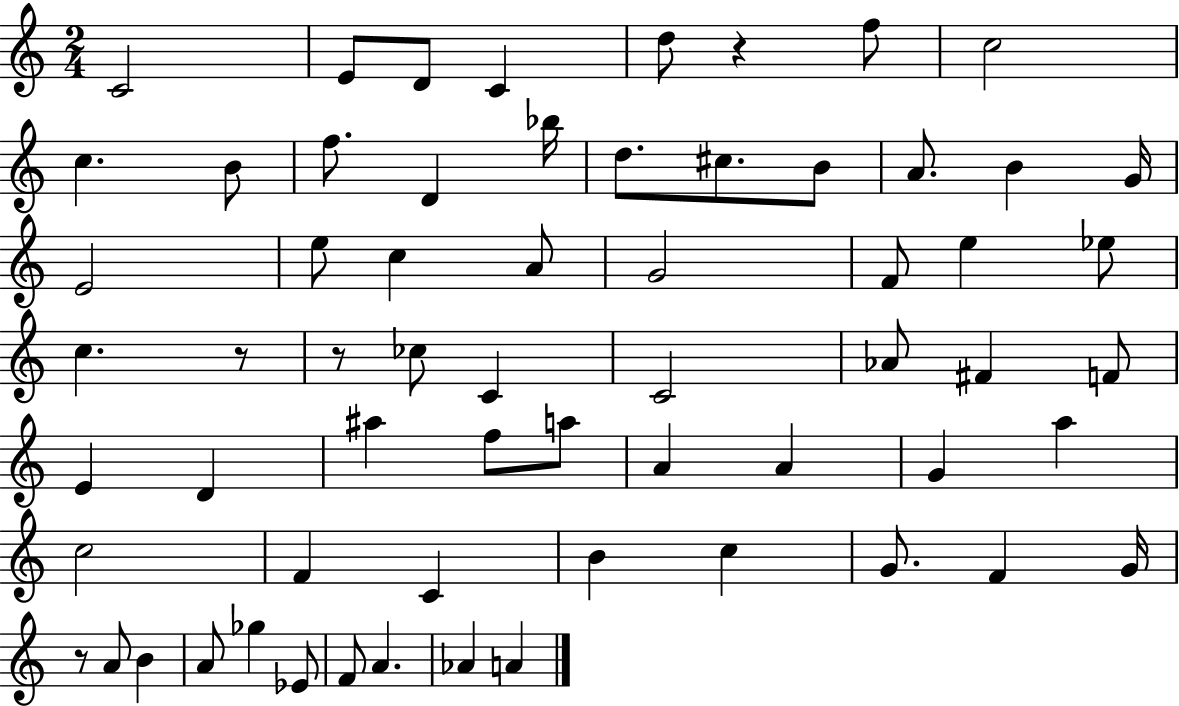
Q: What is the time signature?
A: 2/4